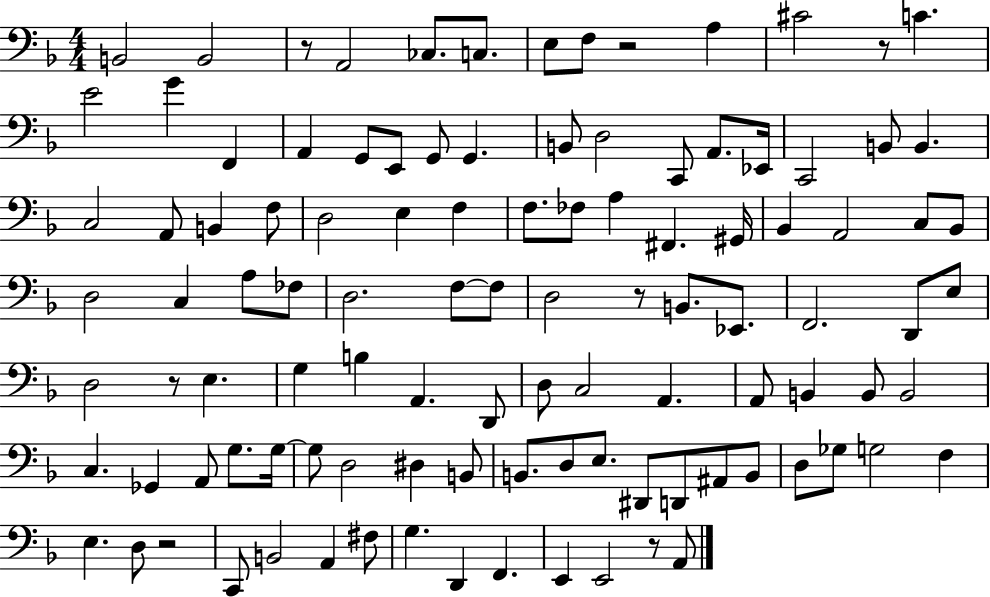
B2/h B2/h R/e A2/h Cb3/e. C3/e. E3/e F3/e R/h A3/q C#4/h R/e C4/q. E4/h G4/q F2/q A2/q G2/e E2/e G2/e G2/q. B2/e D3/h C2/e A2/e. Eb2/s C2/h B2/e B2/q. C3/h A2/e B2/q F3/e D3/h E3/q F3/q F3/e. Fb3/e A3/q F#2/q. G#2/s Bb2/q A2/h C3/e Bb2/e D3/h C3/q A3/e Fb3/e D3/h. F3/e F3/e D3/h R/e B2/e. Eb2/e. F2/h. D2/e E3/e D3/h R/e E3/q. G3/q B3/q A2/q. D2/e D3/e C3/h A2/q. A2/e B2/q B2/e B2/h C3/q. Gb2/q A2/e G3/e. G3/s G3/e D3/h D#3/q B2/e B2/e. D3/e E3/e. D#2/e D2/e A#2/e B2/e D3/e Gb3/e G3/h F3/q E3/q. D3/e R/h C2/e B2/h A2/q F#3/e G3/q. D2/q F2/q. E2/q E2/h R/e A2/e